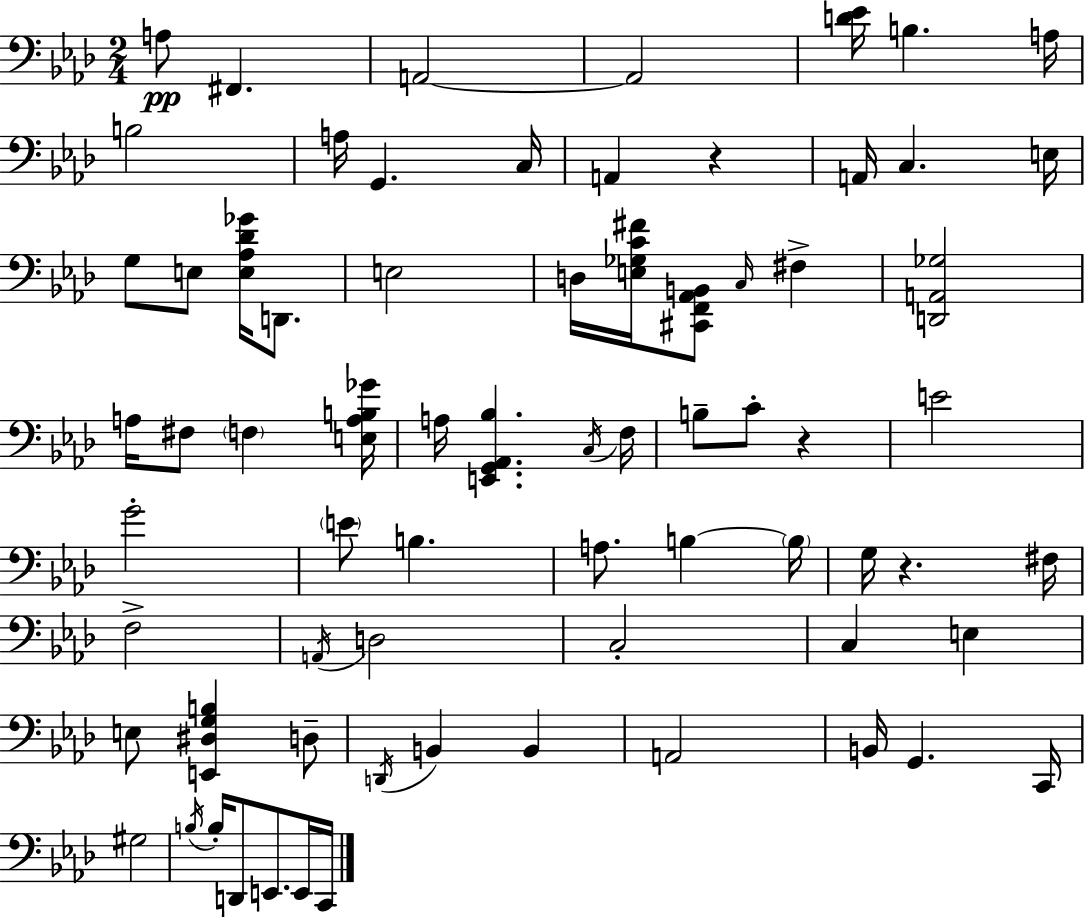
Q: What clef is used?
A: bass